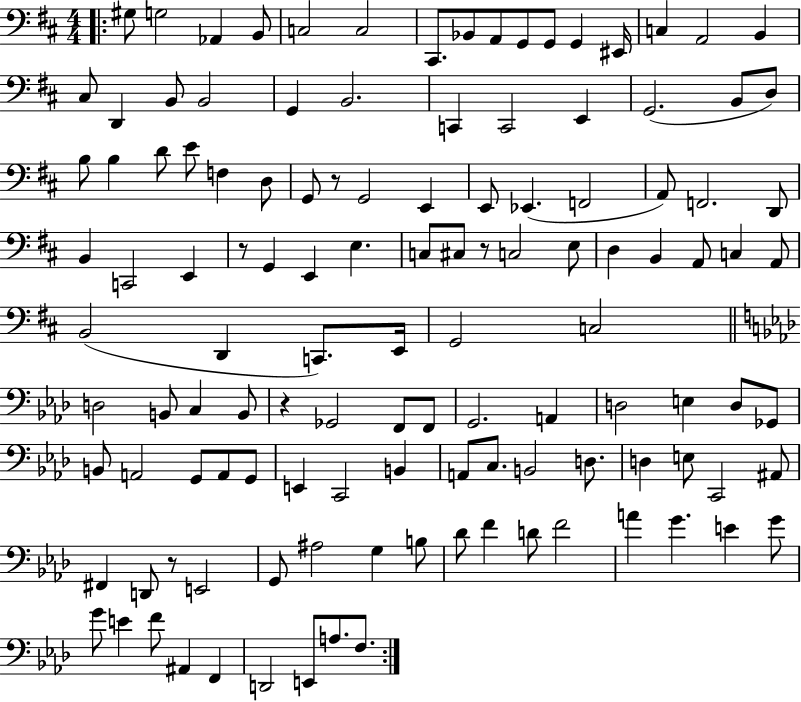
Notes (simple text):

G#3/e G3/h Ab2/q B2/e C3/h C3/h C#2/e. Bb2/e A2/e G2/e G2/e G2/q E#2/s C3/q A2/h B2/q C#3/e D2/q B2/e B2/h G2/q B2/h. C2/q C2/h E2/q G2/h. B2/e D3/e B3/e B3/q D4/e E4/e F3/q D3/e G2/e R/e G2/h E2/q E2/e Eb2/q. F2/h A2/e F2/h. D2/e B2/q C2/h E2/q R/e G2/q E2/q E3/q. C3/e C#3/e R/e C3/h E3/e D3/q B2/q A2/e C3/q A2/e B2/h D2/q C2/e. E2/s G2/h C3/h D3/h B2/e C3/q B2/e R/q Gb2/h F2/e F2/e G2/h. A2/q D3/h E3/q D3/e Gb2/e B2/e A2/h G2/e A2/e G2/e E2/q C2/h B2/q A2/e C3/e. B2/h D3/e. D3/q E3/e C2/h A#2/e F#2/q D2/e R/e E2/h G2/e A#3/h G3/q B3/e Db4/e F4/q D4/e F4/h A4/q G4/q. E4/q G4/e G4/e E4/q F4/e A#2/q F2/q D2/h E2/e A3/e. F3/e.